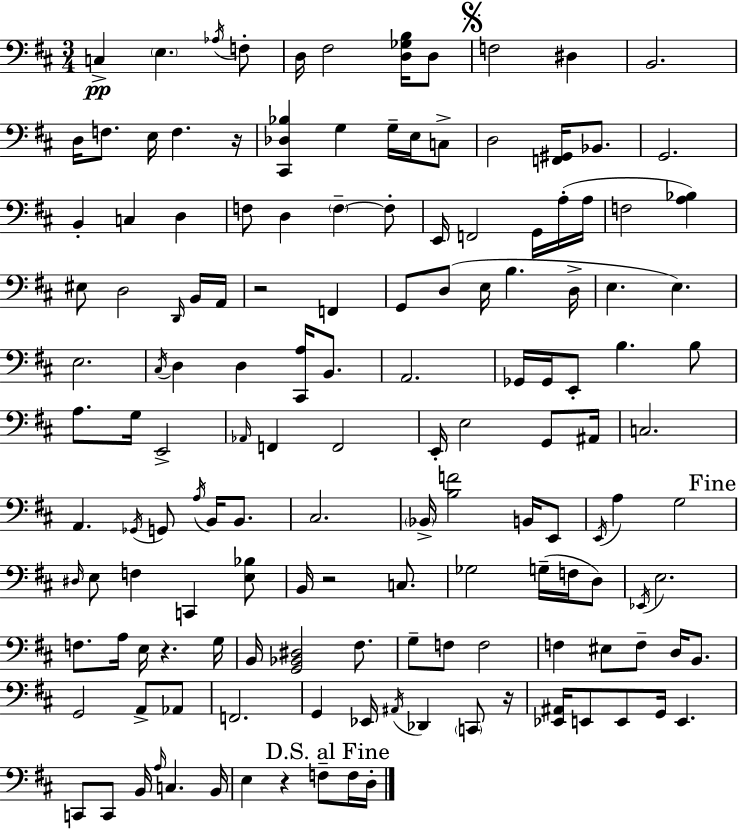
C3/q E3/q. {Ab3/s} F3/e D3/s F#3/h [D3,Gb3,B3]/s D3/e F3/h D#3/q B2/h. D3/s F3/e. E3/s F3/q. R/s [C#2,Db3,Bb3]/q G3/q G3/s E3/s C3/e D3/h [F2,G#2]/s Bb2/e. G2/h. B2/q C3/q D3/q F3/e D3/q F3/q F3/e E2/s F2/h G2/s A3/s A3/s F3/h [A3,Bb3]/q E#3/e D3/h {D2/s} B2/s A2/s R/h F2/q G2/e D3/e E3/s B3/q. D3/s E3/q. E3/q. E3/h. {C#3/s} D3/q D3/q [C#2,A3]/s B2/e. A2/h. Gb2/s Gb2/s E2/e B3/q. B3/e A3/e. G3/s E2/h {Ab2/s} F2/q F2/h E2/s E3/h G2/e A#2/s C3/h. A2/q. {Gb2/s} G2/e {A3/s} B2/s B2/e. C#3/h. Bb2/s [B3,F4]/h B2/s E2/e {E2/s} A3/q G3/h {D#3/s} E3/e F3/q C2/q [E3,Bb3]/e B2/s R/h C3/e. Gb3/h G3/s F3/s D3/e {Eb2/s} E3/h. F3/e. A3/s E3/s R/q. G3/s B2/s [G2,Bb2,D#3]/h F#3/e. G3/e F3/e F3/h F3/q E#3/e F3/e D3/s B2/e. G2/h A2/e Ab2/e F2/h. G2/q Eb2/s {A#2/s} Db2/q C2/e R/s [Eb2,A#2]/s E2/e E2/e G2/s E2/q. C2/e C2/e B2/s {A3/s} C3/q. B2/s E3/q R/q F3/e F3/s D3/s